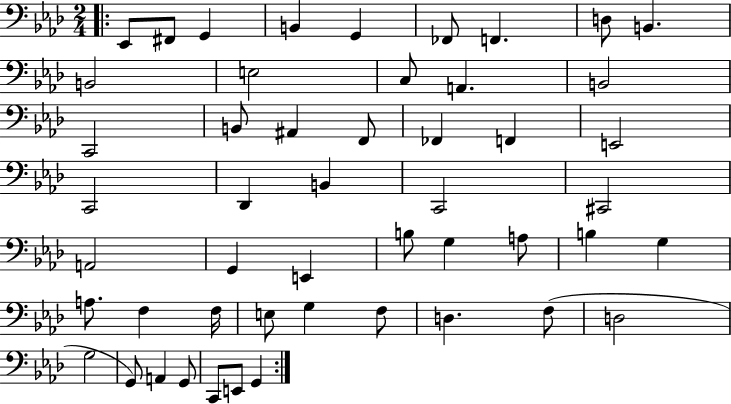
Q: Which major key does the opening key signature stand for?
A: Ab major